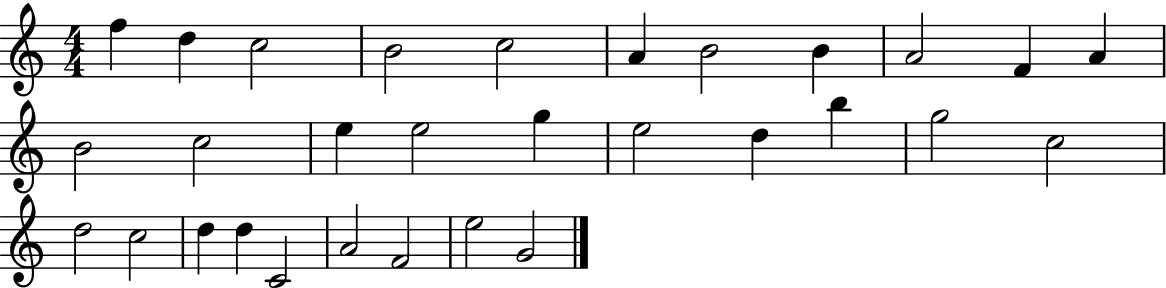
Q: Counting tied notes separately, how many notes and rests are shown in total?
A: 30